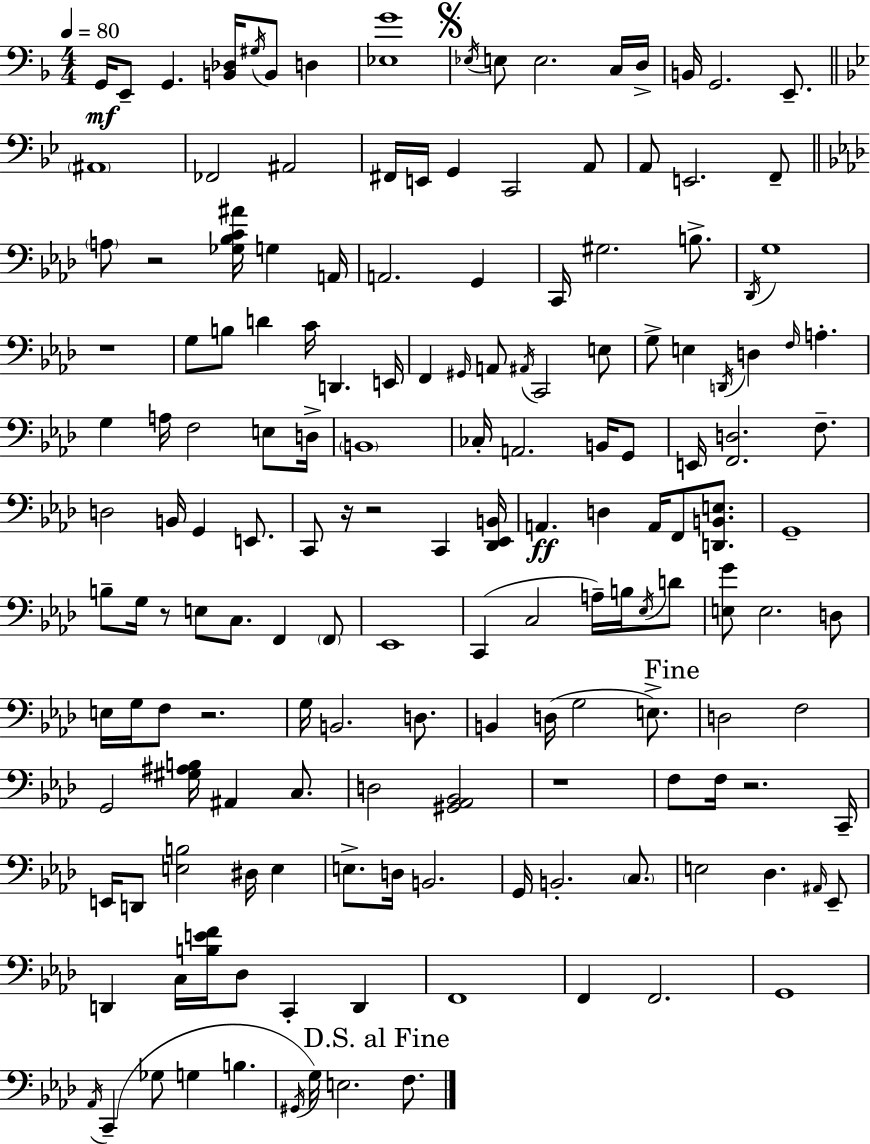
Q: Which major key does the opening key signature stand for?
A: F major